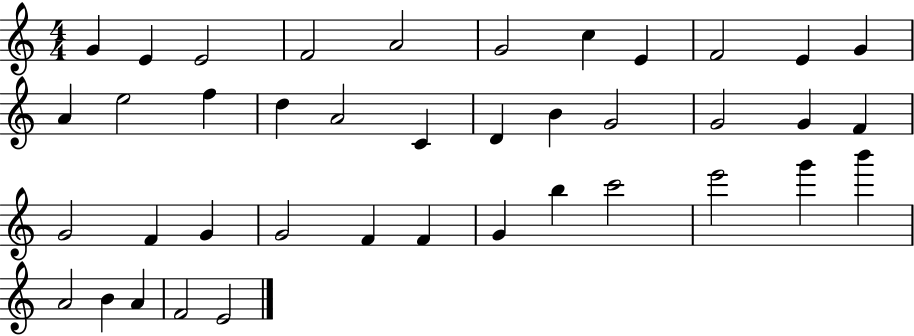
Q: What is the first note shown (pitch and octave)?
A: G4